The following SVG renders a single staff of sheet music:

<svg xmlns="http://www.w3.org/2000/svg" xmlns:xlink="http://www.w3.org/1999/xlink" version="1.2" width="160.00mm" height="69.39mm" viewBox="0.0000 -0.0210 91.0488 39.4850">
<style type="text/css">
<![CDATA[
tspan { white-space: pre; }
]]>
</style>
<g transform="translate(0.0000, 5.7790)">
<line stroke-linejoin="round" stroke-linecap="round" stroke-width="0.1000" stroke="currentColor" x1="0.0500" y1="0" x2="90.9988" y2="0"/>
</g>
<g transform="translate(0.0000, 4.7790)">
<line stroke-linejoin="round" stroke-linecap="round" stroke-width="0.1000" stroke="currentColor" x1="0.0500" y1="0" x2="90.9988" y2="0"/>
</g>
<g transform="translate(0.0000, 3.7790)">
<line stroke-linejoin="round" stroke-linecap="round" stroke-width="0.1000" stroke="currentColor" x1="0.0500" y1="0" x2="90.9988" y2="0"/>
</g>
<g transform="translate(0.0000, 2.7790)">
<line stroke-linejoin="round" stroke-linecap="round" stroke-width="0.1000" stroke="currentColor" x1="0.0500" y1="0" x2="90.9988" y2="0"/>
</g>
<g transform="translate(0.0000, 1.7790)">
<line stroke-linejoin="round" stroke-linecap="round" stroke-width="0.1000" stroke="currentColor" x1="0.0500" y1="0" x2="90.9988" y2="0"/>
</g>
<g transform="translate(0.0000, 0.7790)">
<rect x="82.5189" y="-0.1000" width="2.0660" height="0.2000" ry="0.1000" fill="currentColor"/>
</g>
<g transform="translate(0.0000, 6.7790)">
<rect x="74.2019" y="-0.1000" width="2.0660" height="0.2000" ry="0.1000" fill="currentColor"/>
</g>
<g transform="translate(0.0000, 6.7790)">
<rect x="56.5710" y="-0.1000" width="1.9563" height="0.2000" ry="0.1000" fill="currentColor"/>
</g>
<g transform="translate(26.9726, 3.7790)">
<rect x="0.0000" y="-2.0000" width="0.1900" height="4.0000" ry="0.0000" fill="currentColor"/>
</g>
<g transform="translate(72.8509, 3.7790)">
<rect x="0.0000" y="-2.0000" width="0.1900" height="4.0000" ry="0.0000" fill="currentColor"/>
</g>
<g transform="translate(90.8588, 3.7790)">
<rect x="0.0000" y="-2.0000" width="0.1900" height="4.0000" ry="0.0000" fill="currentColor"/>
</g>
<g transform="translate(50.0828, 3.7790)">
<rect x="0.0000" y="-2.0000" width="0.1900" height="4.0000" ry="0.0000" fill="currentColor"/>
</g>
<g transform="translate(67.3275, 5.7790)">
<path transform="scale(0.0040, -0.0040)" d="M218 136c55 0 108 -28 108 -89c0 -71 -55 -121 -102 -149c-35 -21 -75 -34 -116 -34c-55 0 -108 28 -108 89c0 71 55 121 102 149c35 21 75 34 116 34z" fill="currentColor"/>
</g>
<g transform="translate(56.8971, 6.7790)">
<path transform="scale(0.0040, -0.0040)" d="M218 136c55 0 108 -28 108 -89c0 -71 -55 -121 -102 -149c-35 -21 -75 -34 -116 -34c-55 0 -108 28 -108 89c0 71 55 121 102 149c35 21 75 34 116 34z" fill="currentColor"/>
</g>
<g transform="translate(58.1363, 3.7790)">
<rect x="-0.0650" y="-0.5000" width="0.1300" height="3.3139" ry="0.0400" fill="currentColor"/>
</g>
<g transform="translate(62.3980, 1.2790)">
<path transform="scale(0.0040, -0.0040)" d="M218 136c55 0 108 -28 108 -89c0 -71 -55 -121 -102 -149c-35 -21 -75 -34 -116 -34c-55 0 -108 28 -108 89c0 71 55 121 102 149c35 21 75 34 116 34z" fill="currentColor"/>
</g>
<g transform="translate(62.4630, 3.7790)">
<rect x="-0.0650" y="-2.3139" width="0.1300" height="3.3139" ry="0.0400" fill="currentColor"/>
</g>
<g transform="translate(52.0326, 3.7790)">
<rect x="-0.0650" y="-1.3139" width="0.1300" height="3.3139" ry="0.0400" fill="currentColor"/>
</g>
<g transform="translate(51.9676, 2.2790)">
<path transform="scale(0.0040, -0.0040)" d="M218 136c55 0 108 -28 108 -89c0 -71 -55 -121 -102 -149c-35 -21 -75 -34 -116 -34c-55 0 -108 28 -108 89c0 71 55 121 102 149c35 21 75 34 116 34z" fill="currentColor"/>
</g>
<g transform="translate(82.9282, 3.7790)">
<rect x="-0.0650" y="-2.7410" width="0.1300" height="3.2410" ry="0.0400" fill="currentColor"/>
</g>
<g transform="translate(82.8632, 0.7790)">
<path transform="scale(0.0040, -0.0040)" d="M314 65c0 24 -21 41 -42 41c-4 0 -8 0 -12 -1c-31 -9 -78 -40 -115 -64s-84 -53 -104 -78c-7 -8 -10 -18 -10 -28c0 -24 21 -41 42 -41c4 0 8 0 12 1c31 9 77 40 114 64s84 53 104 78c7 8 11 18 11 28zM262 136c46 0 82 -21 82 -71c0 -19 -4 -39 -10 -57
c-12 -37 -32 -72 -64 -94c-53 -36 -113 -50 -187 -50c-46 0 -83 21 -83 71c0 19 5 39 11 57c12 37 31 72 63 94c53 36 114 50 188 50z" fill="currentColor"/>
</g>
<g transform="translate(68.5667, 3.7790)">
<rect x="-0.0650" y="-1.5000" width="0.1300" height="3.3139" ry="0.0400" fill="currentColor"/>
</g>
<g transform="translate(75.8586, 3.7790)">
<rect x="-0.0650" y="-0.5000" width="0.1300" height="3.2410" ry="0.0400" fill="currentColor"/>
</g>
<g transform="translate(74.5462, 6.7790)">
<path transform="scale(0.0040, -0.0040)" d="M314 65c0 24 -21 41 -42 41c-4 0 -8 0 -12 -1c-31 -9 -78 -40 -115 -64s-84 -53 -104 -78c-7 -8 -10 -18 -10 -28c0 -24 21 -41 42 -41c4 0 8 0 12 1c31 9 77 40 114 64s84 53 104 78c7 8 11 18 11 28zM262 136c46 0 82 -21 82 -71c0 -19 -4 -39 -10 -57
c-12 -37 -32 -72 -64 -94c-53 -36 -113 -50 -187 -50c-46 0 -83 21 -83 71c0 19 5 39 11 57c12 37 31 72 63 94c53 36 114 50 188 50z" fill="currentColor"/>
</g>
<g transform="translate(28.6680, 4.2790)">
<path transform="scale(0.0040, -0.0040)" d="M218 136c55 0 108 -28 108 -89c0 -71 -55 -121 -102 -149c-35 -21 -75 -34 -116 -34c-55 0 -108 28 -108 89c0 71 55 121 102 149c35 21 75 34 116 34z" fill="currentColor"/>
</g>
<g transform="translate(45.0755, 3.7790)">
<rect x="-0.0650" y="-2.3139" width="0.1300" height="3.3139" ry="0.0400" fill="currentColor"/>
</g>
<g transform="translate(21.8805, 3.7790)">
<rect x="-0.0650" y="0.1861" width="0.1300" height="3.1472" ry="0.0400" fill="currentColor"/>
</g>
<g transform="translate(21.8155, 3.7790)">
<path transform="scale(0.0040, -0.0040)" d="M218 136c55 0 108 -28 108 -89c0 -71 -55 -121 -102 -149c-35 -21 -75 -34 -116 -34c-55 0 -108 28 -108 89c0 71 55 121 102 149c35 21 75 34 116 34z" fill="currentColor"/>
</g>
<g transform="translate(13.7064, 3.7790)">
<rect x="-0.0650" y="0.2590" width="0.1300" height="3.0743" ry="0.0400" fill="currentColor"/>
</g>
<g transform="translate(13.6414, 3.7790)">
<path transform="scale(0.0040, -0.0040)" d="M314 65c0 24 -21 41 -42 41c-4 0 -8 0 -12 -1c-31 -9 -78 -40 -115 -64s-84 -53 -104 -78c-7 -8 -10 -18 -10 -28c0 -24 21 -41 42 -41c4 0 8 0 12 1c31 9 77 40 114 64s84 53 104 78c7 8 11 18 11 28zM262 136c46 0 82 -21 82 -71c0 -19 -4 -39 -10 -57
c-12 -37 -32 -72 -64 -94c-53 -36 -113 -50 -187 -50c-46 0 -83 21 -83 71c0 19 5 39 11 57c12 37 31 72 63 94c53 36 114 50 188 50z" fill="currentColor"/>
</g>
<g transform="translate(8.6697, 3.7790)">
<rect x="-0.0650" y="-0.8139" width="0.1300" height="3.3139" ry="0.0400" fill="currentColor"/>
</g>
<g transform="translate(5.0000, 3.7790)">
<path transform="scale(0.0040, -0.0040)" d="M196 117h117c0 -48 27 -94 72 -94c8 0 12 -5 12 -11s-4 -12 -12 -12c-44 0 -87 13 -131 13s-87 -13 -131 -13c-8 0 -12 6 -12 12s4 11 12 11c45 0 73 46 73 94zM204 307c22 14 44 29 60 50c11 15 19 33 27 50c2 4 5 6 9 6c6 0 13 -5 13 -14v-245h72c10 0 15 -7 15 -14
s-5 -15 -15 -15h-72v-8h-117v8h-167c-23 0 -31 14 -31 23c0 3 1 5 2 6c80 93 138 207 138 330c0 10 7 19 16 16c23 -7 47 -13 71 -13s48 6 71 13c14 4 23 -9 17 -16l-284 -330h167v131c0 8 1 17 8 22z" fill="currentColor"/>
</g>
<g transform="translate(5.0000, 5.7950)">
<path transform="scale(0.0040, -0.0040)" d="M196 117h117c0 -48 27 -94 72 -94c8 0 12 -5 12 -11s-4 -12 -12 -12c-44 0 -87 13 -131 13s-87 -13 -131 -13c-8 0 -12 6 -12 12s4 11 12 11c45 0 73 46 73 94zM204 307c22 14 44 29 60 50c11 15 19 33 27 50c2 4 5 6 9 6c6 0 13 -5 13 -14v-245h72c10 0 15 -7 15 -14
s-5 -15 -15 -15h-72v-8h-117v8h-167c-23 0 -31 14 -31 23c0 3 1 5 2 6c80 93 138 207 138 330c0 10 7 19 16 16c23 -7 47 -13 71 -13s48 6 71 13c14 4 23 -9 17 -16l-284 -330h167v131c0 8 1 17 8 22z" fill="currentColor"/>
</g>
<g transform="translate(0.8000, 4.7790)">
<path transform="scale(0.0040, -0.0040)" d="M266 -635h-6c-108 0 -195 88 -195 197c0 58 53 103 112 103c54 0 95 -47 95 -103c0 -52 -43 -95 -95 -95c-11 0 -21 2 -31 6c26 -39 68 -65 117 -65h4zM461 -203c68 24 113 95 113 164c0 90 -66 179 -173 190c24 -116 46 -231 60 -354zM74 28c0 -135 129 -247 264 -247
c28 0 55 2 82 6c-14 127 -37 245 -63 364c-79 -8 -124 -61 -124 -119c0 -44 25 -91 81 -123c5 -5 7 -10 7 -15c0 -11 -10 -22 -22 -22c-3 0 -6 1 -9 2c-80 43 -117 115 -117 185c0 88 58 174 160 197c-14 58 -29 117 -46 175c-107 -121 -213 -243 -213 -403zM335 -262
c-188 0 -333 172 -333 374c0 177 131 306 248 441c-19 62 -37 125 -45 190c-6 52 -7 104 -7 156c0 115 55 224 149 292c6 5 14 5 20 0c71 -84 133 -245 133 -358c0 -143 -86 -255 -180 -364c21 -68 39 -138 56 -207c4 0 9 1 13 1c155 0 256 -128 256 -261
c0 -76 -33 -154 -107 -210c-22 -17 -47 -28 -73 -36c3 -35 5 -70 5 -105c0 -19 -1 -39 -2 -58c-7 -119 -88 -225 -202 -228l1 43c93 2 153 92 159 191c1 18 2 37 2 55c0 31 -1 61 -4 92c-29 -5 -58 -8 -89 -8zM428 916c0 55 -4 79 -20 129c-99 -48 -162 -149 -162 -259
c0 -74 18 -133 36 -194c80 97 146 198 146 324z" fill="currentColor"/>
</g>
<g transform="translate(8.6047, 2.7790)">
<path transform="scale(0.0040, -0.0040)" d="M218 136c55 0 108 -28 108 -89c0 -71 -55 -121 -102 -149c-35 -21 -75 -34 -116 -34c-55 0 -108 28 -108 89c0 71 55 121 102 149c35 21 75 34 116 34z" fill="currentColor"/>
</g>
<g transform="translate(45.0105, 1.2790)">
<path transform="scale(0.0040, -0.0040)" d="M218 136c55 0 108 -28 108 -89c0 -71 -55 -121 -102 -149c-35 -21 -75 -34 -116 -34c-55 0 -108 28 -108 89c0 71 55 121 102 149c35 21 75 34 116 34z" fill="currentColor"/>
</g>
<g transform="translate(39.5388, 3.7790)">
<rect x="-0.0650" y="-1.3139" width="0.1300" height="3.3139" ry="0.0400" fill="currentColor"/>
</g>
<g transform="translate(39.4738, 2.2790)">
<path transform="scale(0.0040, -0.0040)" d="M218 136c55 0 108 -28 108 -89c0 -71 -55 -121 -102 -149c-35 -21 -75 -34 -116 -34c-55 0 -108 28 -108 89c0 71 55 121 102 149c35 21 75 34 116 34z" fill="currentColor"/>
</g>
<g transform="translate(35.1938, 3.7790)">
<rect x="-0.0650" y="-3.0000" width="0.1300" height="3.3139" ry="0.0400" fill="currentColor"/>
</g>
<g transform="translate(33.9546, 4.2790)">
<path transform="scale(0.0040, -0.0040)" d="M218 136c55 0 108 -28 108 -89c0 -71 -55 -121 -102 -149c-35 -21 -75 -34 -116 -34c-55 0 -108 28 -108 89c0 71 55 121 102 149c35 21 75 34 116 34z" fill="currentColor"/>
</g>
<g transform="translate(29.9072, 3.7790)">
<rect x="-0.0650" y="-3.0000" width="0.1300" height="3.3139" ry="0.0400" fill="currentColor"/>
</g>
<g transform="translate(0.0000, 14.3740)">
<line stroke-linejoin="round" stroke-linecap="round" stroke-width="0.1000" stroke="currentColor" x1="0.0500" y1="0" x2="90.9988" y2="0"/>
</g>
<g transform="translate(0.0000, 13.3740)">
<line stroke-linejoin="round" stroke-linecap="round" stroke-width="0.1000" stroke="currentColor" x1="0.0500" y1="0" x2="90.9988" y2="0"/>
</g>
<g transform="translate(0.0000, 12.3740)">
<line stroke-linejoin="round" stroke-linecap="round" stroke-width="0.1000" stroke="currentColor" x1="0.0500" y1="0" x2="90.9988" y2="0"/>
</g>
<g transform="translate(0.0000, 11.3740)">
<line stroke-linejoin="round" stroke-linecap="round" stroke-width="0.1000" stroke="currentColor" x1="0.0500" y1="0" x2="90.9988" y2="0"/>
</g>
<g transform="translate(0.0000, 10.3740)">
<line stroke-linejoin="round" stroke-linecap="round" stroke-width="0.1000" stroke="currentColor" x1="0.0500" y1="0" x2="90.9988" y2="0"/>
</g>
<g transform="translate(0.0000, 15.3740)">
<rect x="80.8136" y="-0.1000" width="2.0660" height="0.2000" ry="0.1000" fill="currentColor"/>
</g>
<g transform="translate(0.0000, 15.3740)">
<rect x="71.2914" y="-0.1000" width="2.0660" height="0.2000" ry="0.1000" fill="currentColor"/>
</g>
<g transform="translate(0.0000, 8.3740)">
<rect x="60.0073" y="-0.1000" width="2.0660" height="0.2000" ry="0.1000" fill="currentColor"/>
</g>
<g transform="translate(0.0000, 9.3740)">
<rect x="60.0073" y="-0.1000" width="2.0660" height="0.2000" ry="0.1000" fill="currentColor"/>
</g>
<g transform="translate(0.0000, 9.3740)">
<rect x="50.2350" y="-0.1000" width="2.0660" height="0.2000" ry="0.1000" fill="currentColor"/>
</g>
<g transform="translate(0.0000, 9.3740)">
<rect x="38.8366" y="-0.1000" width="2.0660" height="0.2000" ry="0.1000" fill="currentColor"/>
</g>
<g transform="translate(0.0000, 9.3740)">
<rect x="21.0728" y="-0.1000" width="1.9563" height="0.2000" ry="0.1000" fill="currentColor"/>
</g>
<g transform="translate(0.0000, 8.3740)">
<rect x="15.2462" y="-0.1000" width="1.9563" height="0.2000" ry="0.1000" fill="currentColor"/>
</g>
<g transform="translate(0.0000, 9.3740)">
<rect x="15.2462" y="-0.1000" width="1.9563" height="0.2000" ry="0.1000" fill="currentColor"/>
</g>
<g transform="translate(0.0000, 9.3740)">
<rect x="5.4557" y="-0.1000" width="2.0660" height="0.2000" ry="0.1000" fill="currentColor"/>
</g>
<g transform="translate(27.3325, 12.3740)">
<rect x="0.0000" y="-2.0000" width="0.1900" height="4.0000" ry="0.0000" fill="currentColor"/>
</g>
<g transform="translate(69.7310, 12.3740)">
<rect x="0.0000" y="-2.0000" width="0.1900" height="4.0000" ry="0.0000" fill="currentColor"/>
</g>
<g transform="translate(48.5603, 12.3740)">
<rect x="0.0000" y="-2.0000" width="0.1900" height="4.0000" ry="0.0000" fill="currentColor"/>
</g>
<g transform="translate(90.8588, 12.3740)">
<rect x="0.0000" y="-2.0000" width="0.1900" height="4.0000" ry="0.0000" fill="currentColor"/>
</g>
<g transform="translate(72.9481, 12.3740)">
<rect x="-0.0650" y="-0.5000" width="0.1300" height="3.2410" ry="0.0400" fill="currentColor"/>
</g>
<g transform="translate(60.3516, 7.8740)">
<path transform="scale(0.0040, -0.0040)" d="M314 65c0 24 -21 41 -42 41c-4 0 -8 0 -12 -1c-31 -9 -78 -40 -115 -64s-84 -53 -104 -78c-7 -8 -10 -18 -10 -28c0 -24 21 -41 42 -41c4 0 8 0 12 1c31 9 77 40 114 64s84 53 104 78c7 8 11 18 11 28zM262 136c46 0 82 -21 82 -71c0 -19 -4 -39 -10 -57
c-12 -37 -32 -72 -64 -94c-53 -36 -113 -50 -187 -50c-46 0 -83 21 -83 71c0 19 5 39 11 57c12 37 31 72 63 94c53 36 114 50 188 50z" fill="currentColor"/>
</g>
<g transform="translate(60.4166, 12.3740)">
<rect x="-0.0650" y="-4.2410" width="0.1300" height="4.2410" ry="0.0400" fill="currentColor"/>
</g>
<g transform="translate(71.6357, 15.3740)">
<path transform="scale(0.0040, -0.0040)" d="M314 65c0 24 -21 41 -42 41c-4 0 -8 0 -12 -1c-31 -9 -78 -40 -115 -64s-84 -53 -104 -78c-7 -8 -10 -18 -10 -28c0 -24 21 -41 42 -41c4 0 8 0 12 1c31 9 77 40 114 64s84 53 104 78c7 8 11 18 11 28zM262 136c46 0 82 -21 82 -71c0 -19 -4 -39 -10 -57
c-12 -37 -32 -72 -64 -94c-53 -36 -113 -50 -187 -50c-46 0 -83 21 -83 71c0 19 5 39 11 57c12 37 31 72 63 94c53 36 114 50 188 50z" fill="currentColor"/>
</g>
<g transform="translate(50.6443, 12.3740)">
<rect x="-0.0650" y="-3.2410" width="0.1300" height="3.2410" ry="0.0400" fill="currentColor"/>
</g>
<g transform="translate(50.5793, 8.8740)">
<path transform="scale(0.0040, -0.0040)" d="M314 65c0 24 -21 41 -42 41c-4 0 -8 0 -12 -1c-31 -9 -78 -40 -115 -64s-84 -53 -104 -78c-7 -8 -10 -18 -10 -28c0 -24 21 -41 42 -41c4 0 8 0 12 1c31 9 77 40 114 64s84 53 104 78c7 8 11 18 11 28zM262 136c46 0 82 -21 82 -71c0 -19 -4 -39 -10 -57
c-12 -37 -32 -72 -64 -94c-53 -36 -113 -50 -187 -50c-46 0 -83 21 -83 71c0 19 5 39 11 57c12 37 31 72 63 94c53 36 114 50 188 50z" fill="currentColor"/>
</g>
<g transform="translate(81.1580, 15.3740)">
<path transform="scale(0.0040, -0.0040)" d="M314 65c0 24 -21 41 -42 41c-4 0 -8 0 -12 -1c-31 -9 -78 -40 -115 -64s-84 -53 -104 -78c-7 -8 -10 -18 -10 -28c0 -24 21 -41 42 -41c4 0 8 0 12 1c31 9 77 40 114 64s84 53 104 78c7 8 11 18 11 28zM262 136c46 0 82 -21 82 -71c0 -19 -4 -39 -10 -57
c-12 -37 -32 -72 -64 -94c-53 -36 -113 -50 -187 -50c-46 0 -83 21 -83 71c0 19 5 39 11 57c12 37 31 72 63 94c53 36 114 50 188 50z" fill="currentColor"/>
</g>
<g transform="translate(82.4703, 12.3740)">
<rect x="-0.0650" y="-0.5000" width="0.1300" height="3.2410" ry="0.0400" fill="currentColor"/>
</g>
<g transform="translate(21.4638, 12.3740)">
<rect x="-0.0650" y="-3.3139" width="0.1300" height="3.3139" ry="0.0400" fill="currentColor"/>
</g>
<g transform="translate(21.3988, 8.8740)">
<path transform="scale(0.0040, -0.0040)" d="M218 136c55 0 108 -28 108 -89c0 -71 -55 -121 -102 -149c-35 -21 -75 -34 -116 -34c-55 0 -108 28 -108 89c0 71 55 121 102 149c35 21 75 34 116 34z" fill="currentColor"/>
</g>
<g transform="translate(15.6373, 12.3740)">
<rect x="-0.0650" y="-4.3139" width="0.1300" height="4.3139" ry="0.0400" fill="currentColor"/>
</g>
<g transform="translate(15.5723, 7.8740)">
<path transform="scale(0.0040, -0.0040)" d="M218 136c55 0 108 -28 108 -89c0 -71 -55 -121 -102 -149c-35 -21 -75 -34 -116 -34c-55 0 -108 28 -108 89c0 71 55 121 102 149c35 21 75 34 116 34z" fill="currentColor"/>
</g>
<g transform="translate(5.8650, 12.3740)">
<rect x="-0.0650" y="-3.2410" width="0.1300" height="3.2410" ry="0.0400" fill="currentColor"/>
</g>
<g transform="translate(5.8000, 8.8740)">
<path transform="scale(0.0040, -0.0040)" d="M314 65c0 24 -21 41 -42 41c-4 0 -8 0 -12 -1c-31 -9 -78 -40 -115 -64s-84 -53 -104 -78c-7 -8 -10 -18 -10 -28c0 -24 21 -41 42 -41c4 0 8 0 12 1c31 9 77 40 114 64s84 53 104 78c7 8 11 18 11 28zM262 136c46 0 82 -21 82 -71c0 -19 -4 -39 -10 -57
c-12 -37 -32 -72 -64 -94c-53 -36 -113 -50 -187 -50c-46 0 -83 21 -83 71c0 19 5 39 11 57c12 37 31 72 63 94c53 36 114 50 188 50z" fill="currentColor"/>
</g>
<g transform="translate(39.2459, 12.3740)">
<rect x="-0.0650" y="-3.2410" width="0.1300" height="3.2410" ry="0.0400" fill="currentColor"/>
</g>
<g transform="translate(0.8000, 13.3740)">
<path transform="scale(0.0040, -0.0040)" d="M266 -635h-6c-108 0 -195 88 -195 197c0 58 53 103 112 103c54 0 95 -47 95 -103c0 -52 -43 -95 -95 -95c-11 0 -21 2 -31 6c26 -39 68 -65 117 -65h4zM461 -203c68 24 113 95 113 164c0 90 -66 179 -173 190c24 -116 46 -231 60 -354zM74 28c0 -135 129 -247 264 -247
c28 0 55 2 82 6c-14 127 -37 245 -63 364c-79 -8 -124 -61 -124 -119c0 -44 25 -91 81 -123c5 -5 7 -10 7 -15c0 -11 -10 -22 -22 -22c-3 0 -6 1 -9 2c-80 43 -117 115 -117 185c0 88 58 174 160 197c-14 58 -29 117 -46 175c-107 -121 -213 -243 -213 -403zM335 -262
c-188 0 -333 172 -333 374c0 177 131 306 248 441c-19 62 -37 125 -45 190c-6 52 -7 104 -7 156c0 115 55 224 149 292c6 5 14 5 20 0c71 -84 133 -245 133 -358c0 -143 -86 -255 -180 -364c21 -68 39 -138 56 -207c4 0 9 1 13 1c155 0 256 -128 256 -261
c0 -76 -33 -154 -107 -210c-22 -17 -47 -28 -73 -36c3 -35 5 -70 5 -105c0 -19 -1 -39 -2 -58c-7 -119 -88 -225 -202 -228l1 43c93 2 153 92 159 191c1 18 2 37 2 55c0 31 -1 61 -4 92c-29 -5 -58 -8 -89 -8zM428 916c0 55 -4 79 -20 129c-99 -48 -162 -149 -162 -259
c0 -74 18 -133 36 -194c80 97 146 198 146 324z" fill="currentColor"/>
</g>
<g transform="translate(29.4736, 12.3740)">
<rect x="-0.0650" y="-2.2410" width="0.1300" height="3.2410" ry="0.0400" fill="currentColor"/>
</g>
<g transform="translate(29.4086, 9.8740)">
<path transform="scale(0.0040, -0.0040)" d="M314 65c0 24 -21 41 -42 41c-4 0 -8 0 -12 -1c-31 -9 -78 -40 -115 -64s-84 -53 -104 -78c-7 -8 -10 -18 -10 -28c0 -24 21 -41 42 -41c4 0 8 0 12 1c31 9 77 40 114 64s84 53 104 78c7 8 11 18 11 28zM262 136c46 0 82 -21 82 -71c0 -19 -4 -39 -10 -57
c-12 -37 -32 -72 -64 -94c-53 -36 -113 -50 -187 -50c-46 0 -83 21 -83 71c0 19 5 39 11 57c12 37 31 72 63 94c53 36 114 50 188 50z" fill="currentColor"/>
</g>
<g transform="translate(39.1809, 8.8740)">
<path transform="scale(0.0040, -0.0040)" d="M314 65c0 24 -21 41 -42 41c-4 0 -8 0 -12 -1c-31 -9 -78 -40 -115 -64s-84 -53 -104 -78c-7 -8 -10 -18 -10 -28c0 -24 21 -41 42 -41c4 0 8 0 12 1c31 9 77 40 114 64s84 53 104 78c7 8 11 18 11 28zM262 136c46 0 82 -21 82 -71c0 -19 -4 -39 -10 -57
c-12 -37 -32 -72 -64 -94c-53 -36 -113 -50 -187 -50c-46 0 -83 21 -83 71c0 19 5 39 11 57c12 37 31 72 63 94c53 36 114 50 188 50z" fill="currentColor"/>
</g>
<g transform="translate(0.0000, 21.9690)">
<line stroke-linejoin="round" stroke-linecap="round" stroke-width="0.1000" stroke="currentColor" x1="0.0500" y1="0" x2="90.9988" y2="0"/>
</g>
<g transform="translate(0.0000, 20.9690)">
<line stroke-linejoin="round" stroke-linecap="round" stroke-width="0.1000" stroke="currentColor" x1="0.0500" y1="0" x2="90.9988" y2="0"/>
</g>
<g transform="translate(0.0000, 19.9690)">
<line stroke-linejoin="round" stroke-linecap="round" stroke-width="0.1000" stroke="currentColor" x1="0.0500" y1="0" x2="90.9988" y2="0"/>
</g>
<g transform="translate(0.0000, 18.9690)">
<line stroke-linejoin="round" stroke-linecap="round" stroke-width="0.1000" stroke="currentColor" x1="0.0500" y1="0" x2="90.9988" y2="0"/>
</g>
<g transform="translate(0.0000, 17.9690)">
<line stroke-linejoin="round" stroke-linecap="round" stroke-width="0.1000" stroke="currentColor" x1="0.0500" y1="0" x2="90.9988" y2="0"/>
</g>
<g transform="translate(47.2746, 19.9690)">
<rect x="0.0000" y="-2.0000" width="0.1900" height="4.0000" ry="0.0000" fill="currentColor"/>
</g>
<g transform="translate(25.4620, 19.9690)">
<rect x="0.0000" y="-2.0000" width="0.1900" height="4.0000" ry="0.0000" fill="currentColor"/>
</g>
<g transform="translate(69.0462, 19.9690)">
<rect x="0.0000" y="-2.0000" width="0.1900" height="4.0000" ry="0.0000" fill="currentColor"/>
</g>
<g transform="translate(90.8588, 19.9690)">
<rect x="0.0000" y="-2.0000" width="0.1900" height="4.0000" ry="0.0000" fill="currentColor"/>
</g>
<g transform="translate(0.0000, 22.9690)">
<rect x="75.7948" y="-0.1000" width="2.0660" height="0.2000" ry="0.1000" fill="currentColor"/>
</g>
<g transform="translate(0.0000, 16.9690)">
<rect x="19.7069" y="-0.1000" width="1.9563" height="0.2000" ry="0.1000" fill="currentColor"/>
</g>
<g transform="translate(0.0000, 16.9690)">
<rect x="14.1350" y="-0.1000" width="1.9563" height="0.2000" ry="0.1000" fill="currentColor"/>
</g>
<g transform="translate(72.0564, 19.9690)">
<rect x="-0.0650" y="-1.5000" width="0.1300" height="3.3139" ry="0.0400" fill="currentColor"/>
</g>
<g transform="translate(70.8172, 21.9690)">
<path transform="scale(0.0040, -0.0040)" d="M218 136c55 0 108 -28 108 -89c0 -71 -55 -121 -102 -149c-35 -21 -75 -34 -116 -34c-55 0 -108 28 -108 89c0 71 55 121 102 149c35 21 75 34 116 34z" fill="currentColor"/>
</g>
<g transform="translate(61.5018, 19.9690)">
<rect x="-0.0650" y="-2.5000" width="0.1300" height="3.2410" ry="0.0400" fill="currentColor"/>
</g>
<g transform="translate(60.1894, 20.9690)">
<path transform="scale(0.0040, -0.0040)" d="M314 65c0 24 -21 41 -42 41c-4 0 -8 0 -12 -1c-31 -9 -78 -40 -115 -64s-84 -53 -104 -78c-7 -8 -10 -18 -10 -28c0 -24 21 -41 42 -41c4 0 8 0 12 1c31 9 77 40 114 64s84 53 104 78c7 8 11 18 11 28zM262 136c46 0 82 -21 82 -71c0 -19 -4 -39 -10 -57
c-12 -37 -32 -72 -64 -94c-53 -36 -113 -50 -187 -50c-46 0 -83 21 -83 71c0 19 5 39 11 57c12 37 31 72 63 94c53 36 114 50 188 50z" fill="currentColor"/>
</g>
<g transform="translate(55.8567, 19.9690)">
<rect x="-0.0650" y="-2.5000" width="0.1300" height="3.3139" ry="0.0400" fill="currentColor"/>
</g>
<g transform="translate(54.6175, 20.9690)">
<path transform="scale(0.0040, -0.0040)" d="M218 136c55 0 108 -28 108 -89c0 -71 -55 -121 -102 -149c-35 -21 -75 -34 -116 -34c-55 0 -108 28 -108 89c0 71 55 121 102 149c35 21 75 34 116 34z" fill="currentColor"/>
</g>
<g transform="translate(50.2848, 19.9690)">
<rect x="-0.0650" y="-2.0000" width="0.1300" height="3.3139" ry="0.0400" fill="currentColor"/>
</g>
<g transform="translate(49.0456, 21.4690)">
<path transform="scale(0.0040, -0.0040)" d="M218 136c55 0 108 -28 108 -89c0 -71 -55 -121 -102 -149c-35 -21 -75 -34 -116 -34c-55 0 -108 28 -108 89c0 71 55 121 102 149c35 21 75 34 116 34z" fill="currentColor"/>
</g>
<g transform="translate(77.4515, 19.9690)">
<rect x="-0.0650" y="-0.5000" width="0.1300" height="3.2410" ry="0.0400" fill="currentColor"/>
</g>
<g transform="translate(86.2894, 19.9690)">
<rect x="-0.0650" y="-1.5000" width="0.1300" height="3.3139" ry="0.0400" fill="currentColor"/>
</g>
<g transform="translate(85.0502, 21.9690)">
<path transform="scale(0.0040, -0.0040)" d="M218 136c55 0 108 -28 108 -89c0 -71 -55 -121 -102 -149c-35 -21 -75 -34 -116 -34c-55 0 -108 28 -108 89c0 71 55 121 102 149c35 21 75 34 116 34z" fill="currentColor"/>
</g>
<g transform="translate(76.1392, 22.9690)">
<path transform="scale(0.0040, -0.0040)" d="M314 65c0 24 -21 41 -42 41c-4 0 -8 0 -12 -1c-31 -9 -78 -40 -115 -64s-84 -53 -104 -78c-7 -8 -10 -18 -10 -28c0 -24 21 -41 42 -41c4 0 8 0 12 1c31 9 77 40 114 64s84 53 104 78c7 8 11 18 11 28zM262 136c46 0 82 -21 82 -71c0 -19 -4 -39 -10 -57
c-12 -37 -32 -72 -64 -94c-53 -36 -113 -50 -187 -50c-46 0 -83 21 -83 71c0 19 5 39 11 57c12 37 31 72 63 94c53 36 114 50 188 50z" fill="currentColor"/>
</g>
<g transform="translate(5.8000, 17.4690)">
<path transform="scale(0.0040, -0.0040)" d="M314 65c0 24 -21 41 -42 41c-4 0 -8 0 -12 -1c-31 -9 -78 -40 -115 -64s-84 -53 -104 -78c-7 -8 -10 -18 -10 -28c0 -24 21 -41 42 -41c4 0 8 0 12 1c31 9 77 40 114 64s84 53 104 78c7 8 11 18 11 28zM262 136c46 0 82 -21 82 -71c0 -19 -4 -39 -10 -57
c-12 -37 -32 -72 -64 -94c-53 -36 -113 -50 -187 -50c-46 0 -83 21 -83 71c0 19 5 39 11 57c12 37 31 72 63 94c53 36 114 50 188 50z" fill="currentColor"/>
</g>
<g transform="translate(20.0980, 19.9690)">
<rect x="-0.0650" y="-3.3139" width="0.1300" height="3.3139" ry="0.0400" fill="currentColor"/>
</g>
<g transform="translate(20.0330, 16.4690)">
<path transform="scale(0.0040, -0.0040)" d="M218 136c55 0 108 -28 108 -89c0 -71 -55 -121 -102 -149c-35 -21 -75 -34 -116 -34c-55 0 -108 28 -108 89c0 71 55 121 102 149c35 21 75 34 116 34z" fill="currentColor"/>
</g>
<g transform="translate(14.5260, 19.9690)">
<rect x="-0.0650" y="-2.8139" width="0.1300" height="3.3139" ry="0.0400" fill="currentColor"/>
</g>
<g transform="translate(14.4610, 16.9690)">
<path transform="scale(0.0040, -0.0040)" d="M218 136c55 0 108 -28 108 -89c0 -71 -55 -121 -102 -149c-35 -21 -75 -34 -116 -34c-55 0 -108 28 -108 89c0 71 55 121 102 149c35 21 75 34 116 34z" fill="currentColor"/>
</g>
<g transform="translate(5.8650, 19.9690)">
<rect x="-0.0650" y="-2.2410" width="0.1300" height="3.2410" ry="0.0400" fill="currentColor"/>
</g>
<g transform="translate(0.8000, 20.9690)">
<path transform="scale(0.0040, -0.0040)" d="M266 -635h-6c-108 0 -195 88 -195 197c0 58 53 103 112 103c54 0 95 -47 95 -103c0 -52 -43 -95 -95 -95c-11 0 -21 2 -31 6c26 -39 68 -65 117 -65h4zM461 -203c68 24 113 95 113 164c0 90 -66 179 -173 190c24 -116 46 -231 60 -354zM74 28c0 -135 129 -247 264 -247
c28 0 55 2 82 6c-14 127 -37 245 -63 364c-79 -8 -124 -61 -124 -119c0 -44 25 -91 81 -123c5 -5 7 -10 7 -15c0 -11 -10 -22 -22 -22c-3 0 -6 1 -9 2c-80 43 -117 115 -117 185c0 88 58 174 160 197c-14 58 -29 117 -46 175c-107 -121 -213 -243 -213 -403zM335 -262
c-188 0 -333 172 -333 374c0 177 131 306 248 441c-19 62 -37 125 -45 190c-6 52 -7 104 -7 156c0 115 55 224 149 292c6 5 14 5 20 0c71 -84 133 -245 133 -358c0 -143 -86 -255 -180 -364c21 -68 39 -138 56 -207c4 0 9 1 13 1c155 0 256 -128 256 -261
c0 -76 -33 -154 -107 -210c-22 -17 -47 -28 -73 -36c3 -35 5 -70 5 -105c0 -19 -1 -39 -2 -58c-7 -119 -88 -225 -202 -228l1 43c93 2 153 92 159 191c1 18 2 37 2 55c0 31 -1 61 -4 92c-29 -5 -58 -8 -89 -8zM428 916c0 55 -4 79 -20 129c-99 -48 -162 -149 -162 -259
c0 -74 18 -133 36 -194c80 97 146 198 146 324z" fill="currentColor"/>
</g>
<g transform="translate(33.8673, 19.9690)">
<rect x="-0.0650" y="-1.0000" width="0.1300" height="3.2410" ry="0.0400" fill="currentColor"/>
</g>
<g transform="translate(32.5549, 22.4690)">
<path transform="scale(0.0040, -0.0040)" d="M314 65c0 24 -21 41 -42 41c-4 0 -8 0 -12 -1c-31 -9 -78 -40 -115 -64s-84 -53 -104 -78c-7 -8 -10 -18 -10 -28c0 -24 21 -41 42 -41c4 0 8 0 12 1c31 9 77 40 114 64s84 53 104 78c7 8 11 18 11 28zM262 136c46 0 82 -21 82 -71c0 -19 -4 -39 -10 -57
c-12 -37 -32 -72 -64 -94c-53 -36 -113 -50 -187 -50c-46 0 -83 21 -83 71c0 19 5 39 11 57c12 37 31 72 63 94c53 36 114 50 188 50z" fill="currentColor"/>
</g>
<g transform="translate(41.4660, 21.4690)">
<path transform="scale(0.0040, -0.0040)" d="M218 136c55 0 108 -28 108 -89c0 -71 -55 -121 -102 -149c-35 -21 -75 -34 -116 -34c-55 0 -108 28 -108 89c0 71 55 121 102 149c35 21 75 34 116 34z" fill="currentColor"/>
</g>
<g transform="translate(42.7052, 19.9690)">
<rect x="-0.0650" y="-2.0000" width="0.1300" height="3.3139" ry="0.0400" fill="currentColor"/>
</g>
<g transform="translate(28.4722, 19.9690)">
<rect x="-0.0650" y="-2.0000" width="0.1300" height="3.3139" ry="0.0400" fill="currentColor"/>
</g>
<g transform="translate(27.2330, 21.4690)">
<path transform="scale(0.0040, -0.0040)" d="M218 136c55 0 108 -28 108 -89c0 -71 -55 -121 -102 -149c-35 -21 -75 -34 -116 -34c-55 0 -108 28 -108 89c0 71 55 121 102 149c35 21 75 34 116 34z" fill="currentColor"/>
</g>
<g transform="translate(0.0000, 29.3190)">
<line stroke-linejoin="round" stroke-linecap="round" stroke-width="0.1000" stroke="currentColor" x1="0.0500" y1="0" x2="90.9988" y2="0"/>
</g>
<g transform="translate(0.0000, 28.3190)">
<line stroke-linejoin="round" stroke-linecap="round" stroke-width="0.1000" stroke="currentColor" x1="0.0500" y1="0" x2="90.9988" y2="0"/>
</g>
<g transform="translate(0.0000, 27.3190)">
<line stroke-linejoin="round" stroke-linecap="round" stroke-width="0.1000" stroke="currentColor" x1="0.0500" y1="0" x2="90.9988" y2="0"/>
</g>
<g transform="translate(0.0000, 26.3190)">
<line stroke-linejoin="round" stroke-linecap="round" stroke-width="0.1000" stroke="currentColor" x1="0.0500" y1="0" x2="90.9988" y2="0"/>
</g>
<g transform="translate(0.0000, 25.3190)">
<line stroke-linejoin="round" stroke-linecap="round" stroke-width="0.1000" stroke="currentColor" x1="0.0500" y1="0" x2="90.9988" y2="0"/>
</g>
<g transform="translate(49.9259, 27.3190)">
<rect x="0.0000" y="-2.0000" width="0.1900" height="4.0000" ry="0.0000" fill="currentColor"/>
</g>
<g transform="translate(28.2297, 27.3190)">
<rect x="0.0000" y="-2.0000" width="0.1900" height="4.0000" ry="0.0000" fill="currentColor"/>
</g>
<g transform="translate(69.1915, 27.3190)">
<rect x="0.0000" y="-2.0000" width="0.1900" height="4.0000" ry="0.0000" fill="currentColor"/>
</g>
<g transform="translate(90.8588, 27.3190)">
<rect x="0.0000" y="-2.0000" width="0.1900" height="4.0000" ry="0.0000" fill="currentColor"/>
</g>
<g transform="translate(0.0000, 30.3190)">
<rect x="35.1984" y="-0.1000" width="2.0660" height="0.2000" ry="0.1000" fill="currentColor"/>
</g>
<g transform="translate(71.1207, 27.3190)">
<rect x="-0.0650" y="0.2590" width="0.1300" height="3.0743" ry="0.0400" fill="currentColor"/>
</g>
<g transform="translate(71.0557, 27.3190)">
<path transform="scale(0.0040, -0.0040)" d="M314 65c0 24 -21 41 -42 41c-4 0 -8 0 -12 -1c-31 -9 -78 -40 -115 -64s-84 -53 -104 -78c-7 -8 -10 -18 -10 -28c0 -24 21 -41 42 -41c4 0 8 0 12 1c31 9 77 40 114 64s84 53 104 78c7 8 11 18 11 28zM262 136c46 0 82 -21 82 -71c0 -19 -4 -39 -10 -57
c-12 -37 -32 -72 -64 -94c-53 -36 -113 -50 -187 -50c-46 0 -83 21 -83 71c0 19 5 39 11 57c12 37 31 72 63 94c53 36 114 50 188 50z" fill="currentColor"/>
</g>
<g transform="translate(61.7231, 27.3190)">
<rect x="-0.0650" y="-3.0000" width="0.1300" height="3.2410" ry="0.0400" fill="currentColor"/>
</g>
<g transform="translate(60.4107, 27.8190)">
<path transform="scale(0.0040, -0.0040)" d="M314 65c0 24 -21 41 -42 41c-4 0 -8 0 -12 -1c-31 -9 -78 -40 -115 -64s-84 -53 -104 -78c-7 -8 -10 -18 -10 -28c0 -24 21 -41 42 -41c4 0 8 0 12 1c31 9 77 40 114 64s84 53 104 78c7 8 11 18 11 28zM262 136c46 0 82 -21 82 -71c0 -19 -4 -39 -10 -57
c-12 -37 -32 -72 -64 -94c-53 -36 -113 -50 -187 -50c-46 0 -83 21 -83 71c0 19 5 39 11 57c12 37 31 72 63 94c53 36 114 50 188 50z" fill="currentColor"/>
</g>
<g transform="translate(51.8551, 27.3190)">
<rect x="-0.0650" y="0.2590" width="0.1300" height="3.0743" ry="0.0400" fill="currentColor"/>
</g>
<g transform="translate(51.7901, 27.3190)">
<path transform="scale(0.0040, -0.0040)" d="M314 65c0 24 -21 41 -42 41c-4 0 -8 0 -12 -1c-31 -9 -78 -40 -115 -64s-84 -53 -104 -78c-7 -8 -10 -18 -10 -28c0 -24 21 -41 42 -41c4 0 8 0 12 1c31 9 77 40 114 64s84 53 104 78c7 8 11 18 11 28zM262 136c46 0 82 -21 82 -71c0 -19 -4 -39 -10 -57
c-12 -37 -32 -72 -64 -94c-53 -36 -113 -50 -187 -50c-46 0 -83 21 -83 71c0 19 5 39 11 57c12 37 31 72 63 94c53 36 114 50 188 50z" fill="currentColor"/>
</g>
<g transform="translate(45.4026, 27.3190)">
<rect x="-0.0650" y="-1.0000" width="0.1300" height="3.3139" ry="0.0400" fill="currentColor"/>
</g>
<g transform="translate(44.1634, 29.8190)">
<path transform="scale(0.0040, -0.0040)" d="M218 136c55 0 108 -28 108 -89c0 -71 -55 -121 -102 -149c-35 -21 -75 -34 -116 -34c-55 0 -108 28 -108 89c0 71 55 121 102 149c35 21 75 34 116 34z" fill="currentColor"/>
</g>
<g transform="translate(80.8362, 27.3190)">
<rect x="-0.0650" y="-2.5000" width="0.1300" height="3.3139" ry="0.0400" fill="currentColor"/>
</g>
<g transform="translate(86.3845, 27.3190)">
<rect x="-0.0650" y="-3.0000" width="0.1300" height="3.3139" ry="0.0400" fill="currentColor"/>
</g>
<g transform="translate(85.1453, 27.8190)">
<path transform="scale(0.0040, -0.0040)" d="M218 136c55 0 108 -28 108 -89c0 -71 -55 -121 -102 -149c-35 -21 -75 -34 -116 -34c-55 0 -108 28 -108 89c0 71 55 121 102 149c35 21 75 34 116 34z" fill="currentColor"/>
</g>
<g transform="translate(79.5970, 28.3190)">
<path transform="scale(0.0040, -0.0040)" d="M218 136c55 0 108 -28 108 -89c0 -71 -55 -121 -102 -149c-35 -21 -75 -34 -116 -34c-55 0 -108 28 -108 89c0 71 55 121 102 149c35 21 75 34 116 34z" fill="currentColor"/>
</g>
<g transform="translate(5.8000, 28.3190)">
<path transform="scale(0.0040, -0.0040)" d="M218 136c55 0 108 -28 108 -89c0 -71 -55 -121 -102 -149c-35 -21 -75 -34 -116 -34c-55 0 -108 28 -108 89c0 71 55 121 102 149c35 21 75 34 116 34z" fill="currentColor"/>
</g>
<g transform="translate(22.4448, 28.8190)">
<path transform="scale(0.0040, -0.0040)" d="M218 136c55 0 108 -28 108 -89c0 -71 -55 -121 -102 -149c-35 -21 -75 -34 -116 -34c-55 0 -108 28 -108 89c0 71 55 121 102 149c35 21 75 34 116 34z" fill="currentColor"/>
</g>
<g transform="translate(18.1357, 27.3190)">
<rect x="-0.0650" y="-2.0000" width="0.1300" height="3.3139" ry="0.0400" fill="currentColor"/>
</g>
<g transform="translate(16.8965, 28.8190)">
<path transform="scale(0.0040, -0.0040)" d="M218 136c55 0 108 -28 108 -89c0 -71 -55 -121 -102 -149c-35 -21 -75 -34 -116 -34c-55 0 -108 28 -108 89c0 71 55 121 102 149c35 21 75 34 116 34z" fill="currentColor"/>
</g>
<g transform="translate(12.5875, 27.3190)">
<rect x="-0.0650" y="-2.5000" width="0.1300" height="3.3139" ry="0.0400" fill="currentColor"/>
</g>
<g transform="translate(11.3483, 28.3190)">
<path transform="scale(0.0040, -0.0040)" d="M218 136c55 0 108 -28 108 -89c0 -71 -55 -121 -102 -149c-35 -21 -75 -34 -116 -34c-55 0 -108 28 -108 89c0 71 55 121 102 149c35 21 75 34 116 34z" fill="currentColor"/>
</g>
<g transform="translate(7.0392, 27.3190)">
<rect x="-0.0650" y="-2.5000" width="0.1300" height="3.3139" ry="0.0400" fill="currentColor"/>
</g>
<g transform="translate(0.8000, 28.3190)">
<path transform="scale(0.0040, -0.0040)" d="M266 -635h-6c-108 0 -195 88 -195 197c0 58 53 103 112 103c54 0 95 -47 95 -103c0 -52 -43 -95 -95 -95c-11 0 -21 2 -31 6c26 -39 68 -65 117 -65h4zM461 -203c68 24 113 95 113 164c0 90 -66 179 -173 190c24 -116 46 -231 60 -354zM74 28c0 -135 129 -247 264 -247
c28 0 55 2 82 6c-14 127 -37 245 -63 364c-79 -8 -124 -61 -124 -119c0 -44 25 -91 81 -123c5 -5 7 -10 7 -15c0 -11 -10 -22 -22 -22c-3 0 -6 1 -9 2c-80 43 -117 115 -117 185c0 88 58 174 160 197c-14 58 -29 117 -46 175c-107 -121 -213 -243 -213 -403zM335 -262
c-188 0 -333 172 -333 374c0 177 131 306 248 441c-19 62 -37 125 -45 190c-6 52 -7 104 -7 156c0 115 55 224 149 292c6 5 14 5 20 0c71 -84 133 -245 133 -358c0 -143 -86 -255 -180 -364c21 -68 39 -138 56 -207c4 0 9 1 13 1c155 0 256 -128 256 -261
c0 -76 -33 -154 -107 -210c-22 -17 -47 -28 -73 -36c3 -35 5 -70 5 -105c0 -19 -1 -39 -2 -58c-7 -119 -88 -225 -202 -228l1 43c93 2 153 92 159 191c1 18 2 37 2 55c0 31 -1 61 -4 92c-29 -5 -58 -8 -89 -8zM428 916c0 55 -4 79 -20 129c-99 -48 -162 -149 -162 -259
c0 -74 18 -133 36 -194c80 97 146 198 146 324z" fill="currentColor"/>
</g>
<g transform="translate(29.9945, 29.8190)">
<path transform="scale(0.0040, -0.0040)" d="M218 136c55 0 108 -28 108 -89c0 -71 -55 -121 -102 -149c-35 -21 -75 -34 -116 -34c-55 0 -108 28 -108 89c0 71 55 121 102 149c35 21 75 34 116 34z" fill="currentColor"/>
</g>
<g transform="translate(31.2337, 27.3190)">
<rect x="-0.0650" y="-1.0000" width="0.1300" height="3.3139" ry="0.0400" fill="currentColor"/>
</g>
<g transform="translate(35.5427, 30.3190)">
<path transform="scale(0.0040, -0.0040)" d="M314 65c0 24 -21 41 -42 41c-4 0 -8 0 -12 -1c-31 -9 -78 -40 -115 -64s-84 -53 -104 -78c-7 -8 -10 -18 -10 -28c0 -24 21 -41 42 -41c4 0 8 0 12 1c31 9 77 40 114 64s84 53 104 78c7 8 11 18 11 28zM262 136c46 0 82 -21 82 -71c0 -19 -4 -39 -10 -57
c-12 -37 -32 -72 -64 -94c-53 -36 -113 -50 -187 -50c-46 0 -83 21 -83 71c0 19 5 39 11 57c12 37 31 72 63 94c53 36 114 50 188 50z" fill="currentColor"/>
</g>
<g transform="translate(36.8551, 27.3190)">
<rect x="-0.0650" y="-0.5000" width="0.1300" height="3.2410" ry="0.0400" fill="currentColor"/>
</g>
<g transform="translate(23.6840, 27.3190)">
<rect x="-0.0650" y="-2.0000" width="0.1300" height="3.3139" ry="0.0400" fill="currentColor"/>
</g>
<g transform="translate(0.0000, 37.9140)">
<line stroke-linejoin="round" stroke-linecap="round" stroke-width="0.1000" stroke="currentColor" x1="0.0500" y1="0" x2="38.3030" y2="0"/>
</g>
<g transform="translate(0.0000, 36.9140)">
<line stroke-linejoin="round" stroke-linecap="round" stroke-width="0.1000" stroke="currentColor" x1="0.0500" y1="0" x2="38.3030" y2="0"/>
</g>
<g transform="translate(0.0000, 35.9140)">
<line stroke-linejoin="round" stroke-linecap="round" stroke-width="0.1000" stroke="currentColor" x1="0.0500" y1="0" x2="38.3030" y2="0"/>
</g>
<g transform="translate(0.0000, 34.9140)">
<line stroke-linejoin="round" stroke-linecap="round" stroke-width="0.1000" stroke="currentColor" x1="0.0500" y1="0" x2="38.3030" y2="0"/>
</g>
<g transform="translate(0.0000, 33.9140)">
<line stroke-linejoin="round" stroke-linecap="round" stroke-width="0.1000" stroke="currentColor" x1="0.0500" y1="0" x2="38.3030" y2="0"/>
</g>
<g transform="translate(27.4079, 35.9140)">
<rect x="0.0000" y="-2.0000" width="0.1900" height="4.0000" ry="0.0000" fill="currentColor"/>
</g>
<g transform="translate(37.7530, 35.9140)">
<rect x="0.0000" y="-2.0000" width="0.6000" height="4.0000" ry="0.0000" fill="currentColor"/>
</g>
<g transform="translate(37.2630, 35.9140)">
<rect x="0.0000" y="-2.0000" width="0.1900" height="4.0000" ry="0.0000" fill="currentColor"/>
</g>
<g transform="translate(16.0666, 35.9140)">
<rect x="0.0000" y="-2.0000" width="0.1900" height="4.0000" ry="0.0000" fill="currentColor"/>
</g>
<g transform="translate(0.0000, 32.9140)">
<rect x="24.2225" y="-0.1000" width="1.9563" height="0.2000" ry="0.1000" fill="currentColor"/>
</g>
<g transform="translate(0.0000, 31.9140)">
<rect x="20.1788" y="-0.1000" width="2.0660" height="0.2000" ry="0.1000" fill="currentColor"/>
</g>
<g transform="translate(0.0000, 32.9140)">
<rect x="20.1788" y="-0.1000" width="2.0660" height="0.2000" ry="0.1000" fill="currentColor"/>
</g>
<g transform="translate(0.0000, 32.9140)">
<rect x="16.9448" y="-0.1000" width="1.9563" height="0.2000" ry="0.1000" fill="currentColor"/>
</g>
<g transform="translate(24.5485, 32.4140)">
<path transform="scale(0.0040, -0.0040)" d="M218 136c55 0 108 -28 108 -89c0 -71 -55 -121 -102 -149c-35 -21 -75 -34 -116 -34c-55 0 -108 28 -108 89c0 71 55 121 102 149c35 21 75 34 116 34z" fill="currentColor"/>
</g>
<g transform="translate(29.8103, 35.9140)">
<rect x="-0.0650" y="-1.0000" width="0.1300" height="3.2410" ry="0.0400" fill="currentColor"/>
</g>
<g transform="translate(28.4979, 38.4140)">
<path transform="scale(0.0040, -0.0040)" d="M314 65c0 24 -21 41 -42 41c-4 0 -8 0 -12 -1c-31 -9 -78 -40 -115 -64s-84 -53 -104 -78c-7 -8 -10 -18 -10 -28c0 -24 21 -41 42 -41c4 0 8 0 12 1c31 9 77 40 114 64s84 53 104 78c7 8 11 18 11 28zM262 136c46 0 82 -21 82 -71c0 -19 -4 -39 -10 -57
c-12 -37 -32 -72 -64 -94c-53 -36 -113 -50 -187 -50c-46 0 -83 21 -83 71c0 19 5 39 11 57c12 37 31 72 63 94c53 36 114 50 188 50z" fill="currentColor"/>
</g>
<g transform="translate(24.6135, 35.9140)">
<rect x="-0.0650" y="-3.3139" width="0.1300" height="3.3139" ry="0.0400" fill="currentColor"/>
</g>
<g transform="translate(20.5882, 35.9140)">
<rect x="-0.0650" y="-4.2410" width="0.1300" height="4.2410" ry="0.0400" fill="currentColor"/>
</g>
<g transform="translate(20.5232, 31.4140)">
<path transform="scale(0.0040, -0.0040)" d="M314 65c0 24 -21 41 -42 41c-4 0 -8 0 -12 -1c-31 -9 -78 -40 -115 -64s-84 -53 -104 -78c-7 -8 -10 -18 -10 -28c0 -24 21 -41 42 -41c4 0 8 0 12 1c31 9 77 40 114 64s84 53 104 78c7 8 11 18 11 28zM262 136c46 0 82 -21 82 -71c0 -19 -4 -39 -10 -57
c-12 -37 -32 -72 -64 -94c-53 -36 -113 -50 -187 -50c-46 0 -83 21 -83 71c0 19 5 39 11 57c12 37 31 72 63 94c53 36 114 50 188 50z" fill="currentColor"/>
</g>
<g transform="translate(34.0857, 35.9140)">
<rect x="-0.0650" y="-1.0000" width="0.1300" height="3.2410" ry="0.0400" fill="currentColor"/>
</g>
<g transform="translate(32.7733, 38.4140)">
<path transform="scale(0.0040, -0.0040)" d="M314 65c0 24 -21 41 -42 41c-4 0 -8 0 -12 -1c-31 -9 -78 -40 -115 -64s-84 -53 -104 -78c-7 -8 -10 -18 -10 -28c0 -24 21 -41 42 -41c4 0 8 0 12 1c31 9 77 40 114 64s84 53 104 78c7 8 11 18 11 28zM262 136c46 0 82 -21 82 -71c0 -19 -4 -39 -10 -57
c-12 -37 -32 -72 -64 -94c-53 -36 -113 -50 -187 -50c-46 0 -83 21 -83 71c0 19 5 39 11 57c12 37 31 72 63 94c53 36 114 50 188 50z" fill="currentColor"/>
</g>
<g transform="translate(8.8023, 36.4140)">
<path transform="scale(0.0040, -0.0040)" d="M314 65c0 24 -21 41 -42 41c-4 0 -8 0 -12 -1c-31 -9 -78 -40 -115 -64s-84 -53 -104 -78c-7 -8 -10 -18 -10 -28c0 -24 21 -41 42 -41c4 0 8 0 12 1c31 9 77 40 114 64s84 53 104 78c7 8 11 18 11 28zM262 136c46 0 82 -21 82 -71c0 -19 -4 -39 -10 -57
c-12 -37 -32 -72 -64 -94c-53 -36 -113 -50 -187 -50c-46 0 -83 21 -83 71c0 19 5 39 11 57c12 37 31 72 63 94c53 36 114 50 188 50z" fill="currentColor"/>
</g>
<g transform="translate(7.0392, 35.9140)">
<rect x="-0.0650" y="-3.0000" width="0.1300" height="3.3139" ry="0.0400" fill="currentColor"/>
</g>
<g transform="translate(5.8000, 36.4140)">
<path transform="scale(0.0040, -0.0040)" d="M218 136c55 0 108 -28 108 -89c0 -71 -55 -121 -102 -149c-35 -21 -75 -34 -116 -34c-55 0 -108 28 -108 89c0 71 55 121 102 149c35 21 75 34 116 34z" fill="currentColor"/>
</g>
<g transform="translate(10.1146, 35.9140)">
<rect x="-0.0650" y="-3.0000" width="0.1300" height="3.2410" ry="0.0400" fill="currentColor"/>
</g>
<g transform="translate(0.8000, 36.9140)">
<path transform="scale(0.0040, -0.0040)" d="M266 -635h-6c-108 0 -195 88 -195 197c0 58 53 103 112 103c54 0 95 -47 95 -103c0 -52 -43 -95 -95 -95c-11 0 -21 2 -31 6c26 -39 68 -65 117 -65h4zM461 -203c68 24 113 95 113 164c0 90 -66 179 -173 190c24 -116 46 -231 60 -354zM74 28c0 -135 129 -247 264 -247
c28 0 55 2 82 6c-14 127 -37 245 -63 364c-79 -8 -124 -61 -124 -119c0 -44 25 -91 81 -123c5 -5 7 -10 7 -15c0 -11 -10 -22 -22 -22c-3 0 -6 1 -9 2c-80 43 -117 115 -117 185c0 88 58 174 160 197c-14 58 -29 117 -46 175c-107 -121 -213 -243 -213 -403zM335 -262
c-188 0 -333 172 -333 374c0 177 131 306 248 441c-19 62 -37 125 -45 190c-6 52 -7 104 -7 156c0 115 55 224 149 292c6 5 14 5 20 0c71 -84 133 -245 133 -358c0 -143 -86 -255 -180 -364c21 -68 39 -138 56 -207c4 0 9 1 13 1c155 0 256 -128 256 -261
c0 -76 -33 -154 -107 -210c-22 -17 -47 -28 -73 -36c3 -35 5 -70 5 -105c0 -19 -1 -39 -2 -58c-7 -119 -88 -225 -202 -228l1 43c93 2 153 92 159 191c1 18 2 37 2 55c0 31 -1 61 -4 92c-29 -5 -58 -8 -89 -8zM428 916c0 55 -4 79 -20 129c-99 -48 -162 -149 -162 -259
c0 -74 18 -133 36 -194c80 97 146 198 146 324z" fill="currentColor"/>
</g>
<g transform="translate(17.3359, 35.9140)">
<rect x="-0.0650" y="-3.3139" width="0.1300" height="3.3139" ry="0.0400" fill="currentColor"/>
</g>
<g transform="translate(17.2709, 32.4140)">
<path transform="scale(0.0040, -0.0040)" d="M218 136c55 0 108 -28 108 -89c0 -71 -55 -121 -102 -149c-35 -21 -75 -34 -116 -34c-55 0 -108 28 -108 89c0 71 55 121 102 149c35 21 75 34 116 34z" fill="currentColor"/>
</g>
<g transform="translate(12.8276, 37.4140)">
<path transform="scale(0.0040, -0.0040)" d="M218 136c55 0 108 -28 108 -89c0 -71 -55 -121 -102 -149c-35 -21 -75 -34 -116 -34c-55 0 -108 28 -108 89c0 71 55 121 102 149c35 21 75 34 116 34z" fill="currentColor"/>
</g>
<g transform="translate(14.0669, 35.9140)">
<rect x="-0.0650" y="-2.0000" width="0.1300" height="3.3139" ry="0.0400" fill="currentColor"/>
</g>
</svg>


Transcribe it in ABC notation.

X:1
T:
M:4/4
L:1/8
K:C
d2 B4 B2 | A2 A2 e2 g2 | e2 C2 g2 E2 | C4 a4 |
b4 d'2 b2 | g4 b4 | b4 d'4 | C4 C4 |
g4 a2 b2 | F2 D4 F2 | F2 G2 G4 | E2 C4 E2 |
G2 G2 F2 F2 | D2 C4 D2 | B4 A4 | B4 G2 A2 |
A2 A4 F2 | b2 d'4 b2 | D4 D4 |]